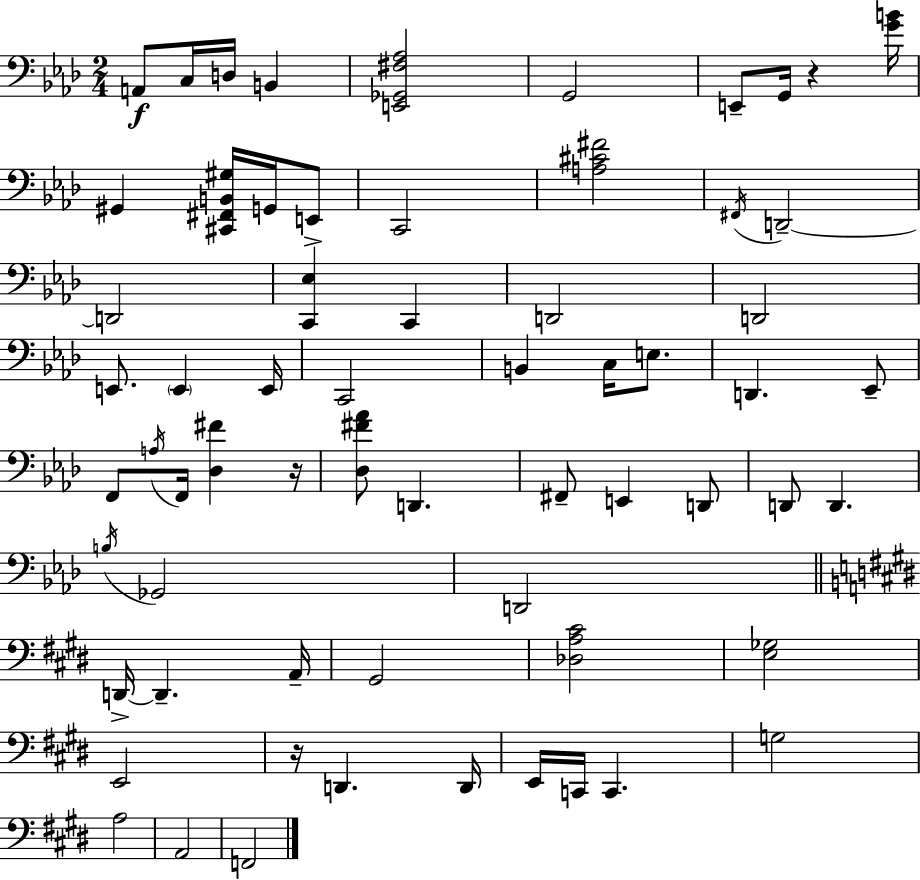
X:1
T:
M:2/4
L:1/8
K:Fm clef=bass
!f!=A,, C,/2 =D,/2 =B,,2 | [=E,,_G,,^F,A,]4 | G,,4 | !tenuto!=E,, G,,/2 z2 [G=B]/2 |
^G,,2 [^C,,^F,,=B,,^G,]/2 =G,,/2 !accent!=E,, | C,,4 | [=A,^C^F]4 | {/^F,,/2} !tenuto!=D,,4- |
=D,,4 | [C,,E,]2 C,,2 | =D,,4 | =D,,4 |
=E,,3/2 =E,,2 =E,,/2 | C,,4 | =B,,2 C,/2 =E,3/2 | =D,,3 !tenuto!E,, |
F,, {/=A,/2} F,,/2 [D,^F]2 z/2 | [D,^FA] =D,,3 | !tenuto!^F,, =E,,2 =D,, | =D,, =D,,3 |
{/=B,/2} _G,,4 | =D,,4 ||
K:E clef=bass
!accent!=D,,/2- !tenuto!=D,,3 !tenuto!A,,/2 | G,,4 | [_D,A,C]4 | [E,_G,]4 |
E,,4 | z/2 =D,,3 =D,,/2 | E,,/2 =C,,/2 =C,,3 | =G,4 |
A,4 | A,,4 | =F,,4 |]